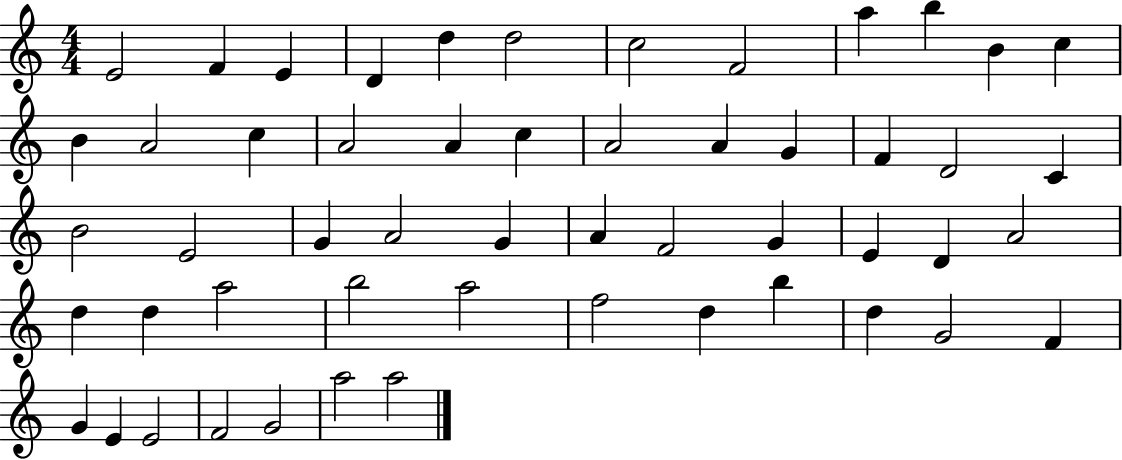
X:1
T:
M:4/4
L:1/8
K:C
E4 F2 E2 | D2 d2 d4 | c4 F4 | a2 b2 B2 c2 |
B2 A4 c2 | A4 A2 c2 | A4 A2 G2 | F2 D4 C2 |
B4 E4 | G2 A4 G2 | A2 F4 G2 | E2 D2 A4 |
d2 d2 a4 | b4 a4 | f4 d2 b2 | d2 G4 F2 |
G2 E2 E4 | F4 G4 | a4 a4 |]